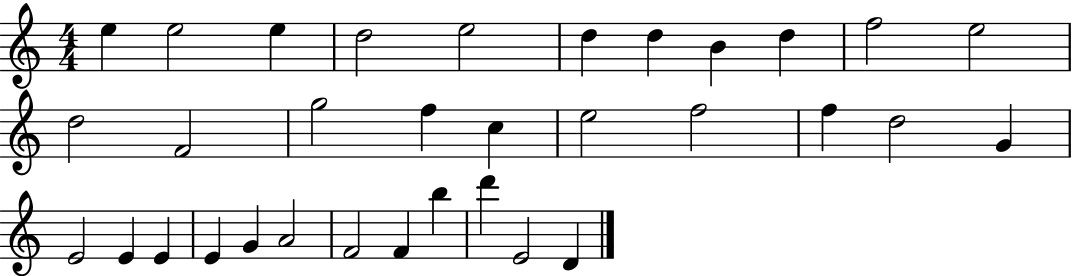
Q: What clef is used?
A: treble